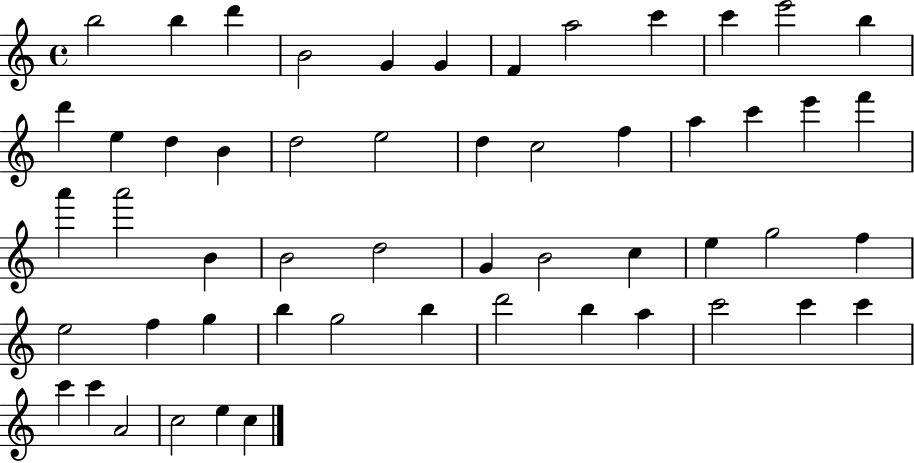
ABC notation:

X:1
T:
M:C
L:1/8
K:C
b4 b2 d'2 | B4 G2 G2 | F2 a4 c'2 | c'2 e'4 b2 |
d'2 e2 d2 B2 | d4 e4 | d2 c4 f2 | a2 c'2 e'2 f'2 |
a'2 a'4 B2 | B4 d4 | G2 B4 c2 | e2 g4 f2 |
e4 f2 g2 | b2 g4 b2 | d'4 b2 a2 | c'4 c'2 c'2 |
c'2 c'2 A4 | c4 e2 c2 |]